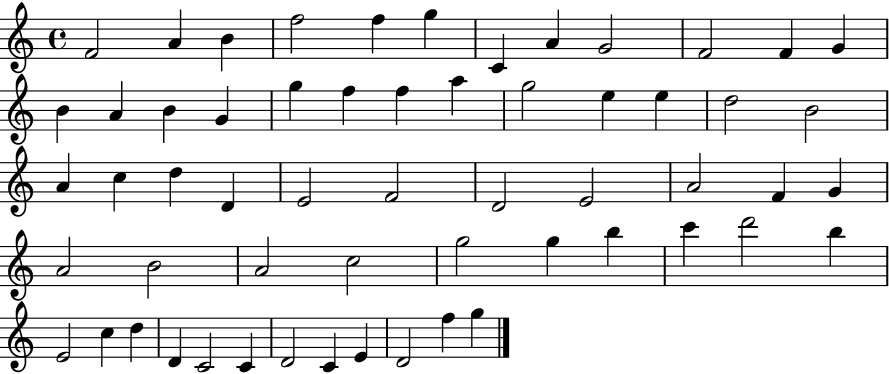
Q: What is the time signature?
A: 4/4